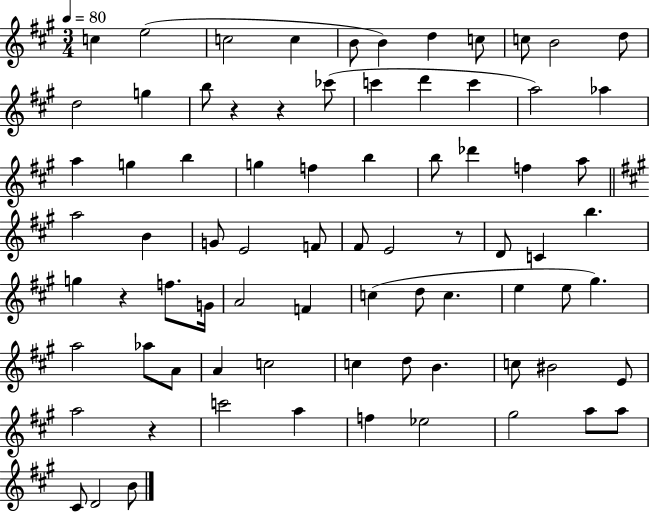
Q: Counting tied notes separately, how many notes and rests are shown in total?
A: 78